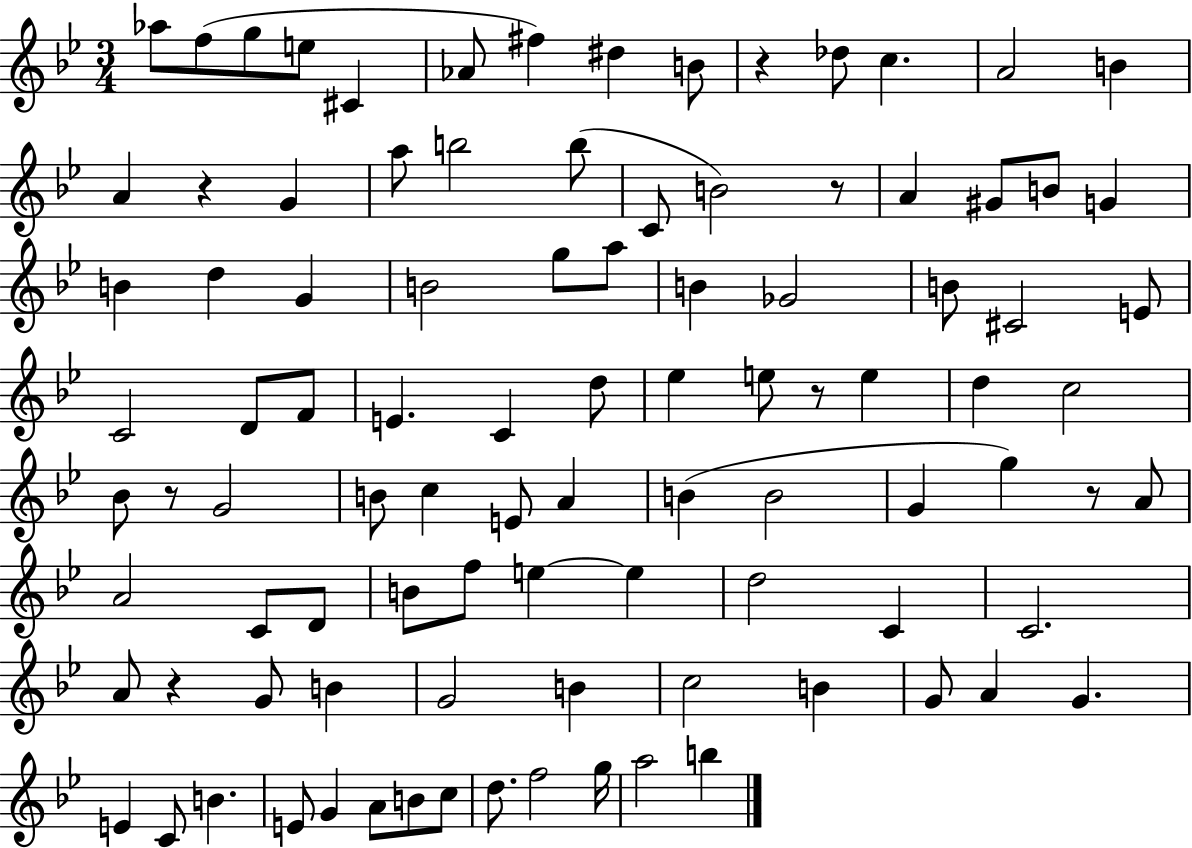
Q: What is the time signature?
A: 3/4